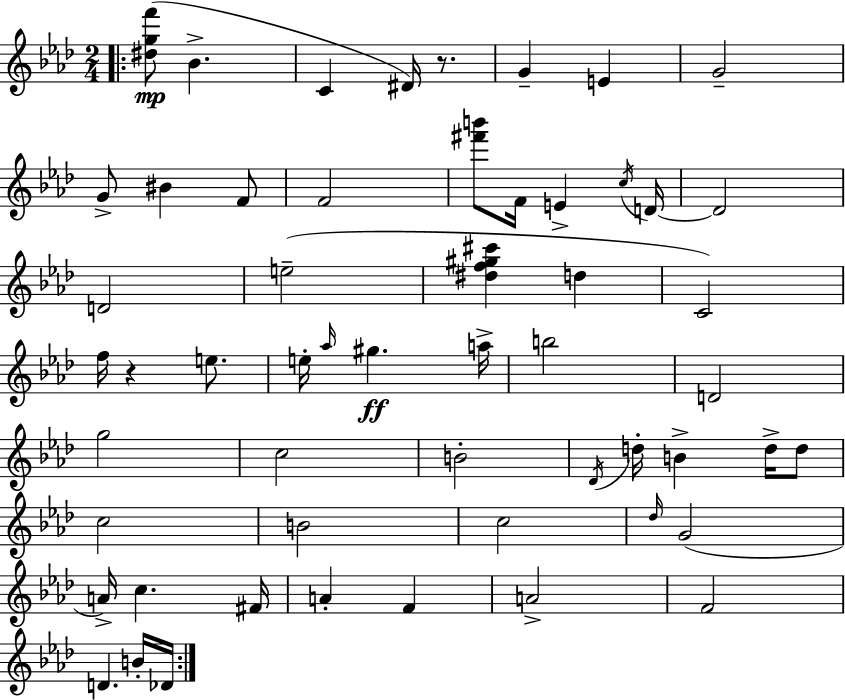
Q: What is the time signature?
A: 2/4